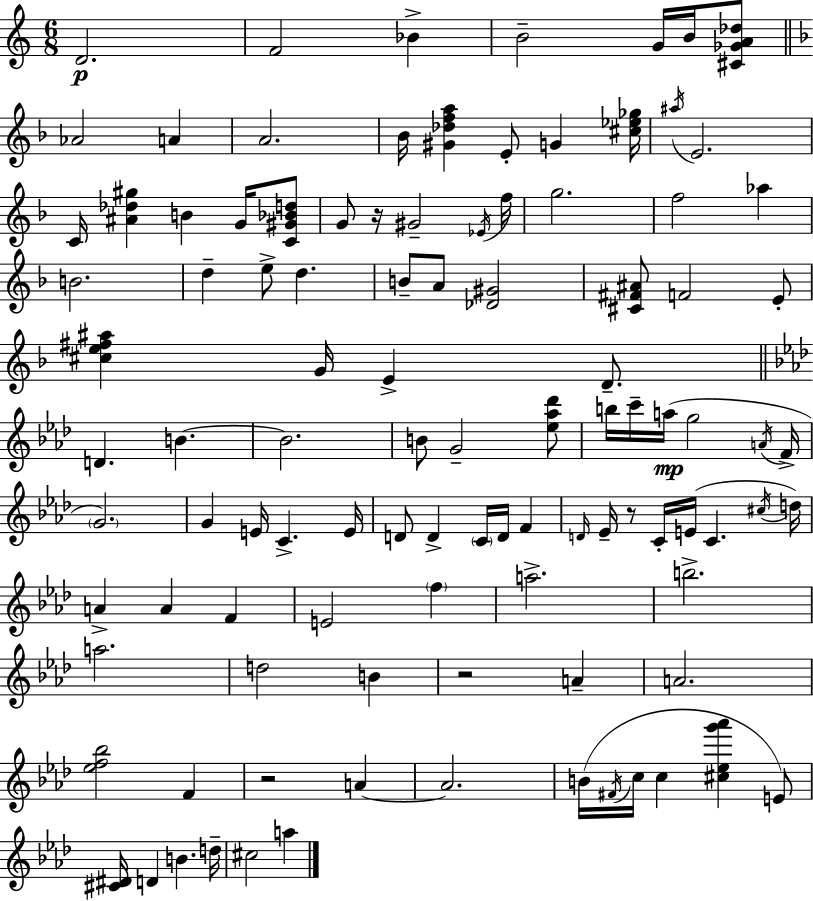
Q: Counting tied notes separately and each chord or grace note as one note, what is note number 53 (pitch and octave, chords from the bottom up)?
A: G5